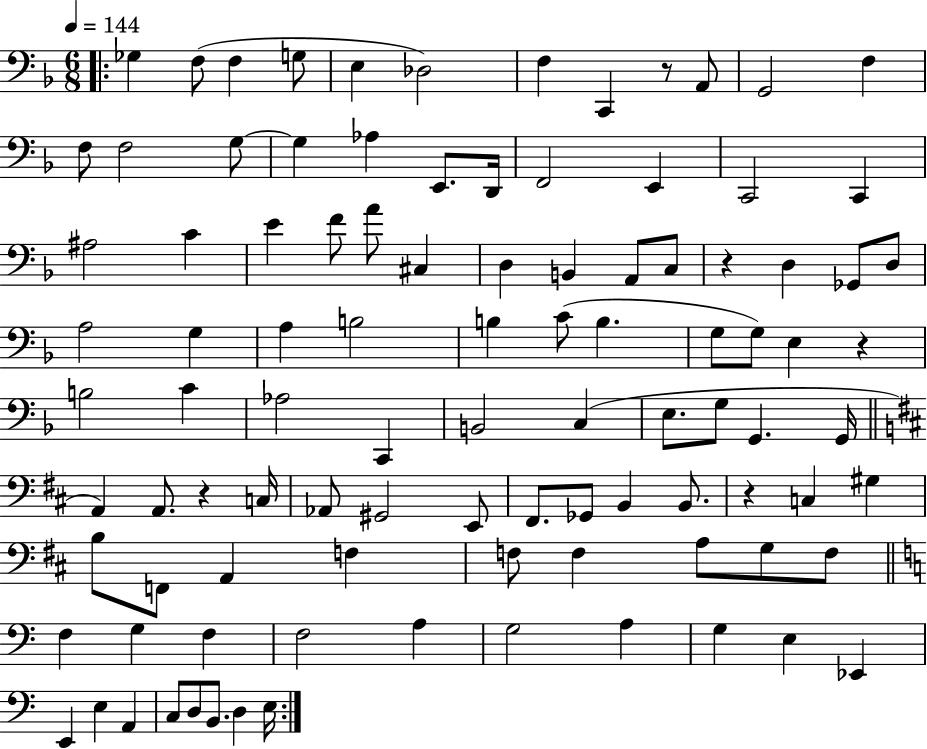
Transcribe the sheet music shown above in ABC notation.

X:1
T:
M:6/8
L:1/8
Q:1/4=144
K:F clef=bass
|: _G,2 (F, F,2 =G, | E,2 _D,4) | F,2 C,,2 z A,, | G,,4 F,2 |
F, F,4 G,- | G,2 _A,2 E,,3/2 D,,/2 | F,,4 E,,2 | C,,4 C,,2 |
^A,4 C2 | E2 F A ^C,2 | D,2 =B,,2 A,, C, | z2 D,2 _G,, D, |
A,4 G,2 | A,2 =B,4 | =B,2 (C =B,3 | G, G,) E,2 z2 |
=B,4 C2 | _A,4 C,,2 | =B,,4 (C,2 | E,3/2 G, G,,3 G,,/2 ||
K:D clef=bass
A,,2) A,,3/2 z2 =C,/2 | _A,, ^G,,4 E,, | F,,3/2 _G,, B,,2 B,,3/2 | z2 =C,2 ^G,2 |
B, =F,, A,,2 =F,2 | =F, =F,2 A, G, =F, ||
K:C clef=bass
F,2 G,2 F,2 | F,4 A,2 | G,4 A,2 | G,2 E,2 _E,,2 |
E,,2 E,2 A,,2 | C, D, B,,3/2 D,2 E,/2 :|